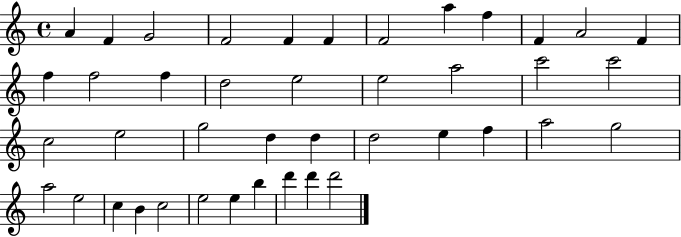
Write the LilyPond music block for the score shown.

{
  \clef treble
  \time 4/4
  \defaultTimeSignature
  \key c \major
  a'4 f'4 g'2 | f'2 f'4 f'4 | f'2 a''4 f''4 | f'4 a'2 f'4 | \break f''4 f''2 f''4 | d''2 e''2 | e''2 a''2 | c'''2 c'''2 | \break c''2 e''2 | g''2 d''4 d''4 | d''2 e''4 f''4 | a''2 g''2 | \break a''2 e''2 | c''4 b'4 c''2 | e''2 e''4 b''4 | d'''4 d'''4 d'''2 | \break \bar "|."
}